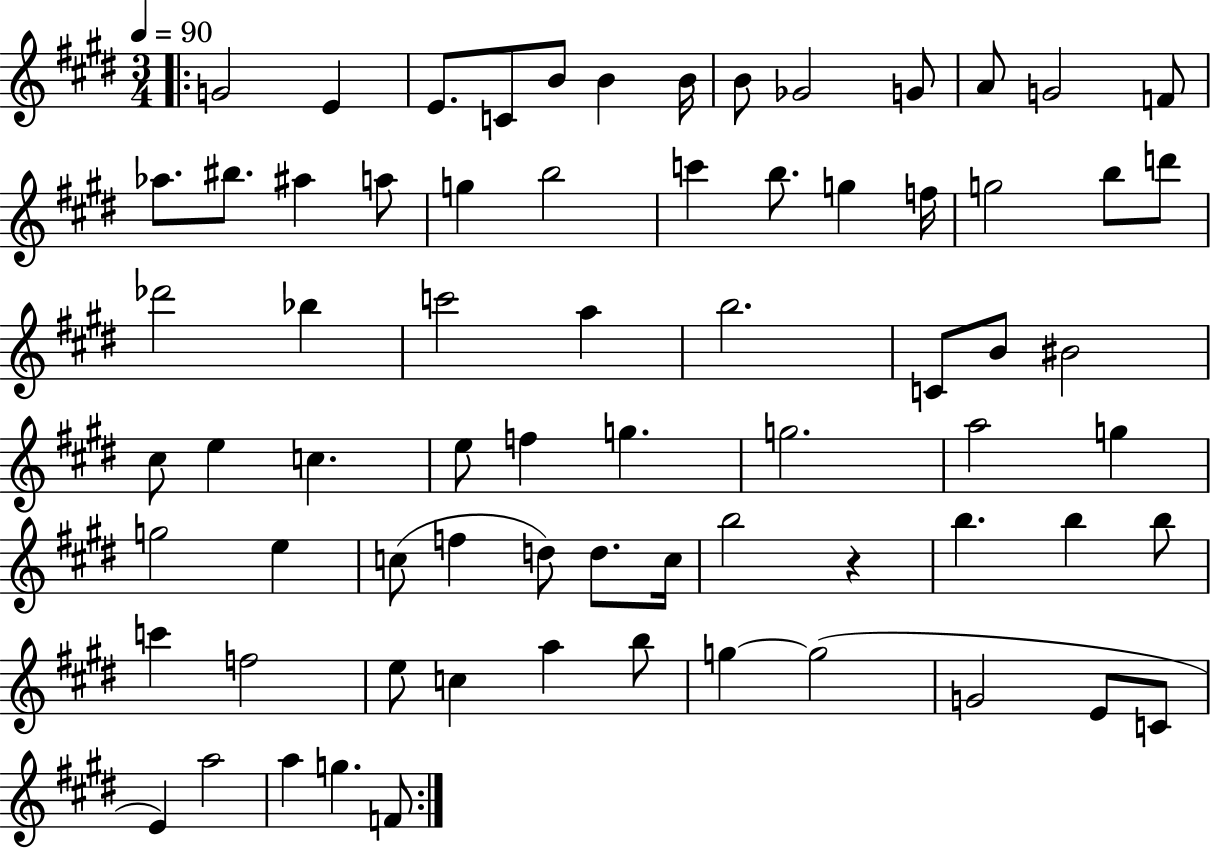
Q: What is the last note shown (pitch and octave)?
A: F4